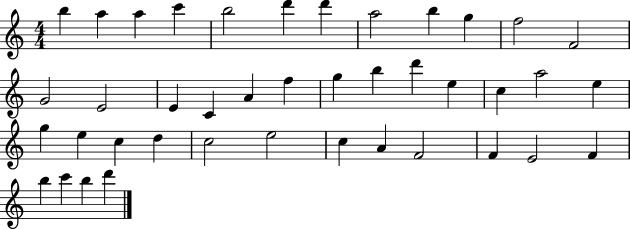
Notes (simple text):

B5/q A5/q A5/q C6/q B5/h D6/q D6/q A5/h B5/q G5/q F5/h F4/h G4/h E4/h E4/q C4/q A4/q F5/q G5/q B5/q D6/q E5/q C5/q A5/h E5/q G5/q E5/q C5/q D5/q C5/h E5/h C5/q A4/q F4/h F4/q E4/h F4/q B5/q C6/q B5/q D6/q